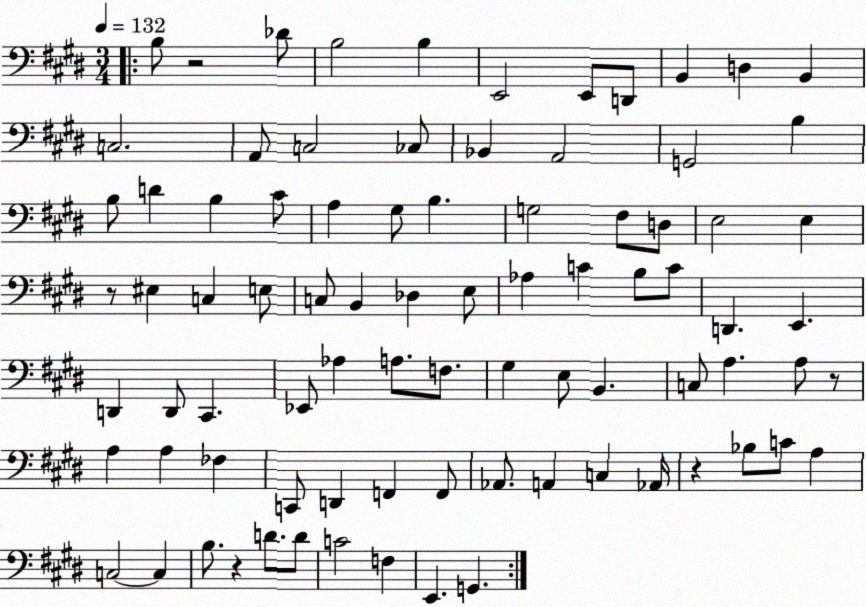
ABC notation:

X:1
T:
M:3/4
L:1/8
Q:1/4=132
K:E clef=bass
|: B, z4 _D | B,4 B,2 | E,,4 E,, =D,, | B,,2 =D,2 B,,2 |
=C,6 | A,, =C,4 _C, | _B,,2 A,,4 | =G,,4 B,2 |
B, =D2 B,2 C | A,2 G, B,3 | =G,4 F, =D, | E,4 E,2 |
z ^E,2 =C,2 =E, | =C, B,,2 _D,2 E, | _A,2 =C2 B, =C | =D,,3 E,,3 |
=D,,2 =D,, C,,3 | _E,, _A,2 =A,3/2 =F,3/2 | G,2 E, B,,3 | =C, A,3 A, z |
A,2 A,2 _F,2 | =C,, =D,,2 =F,,2 =F,, | _A,,3/2 =A,,2 =C,2 _A,,/2 | z2 _B, =C A,2 |
=C,4- =C,2 | B,3/2 z2 =D3/2 =D | =C4 =F,2 | E,,3 =G,,3 :|